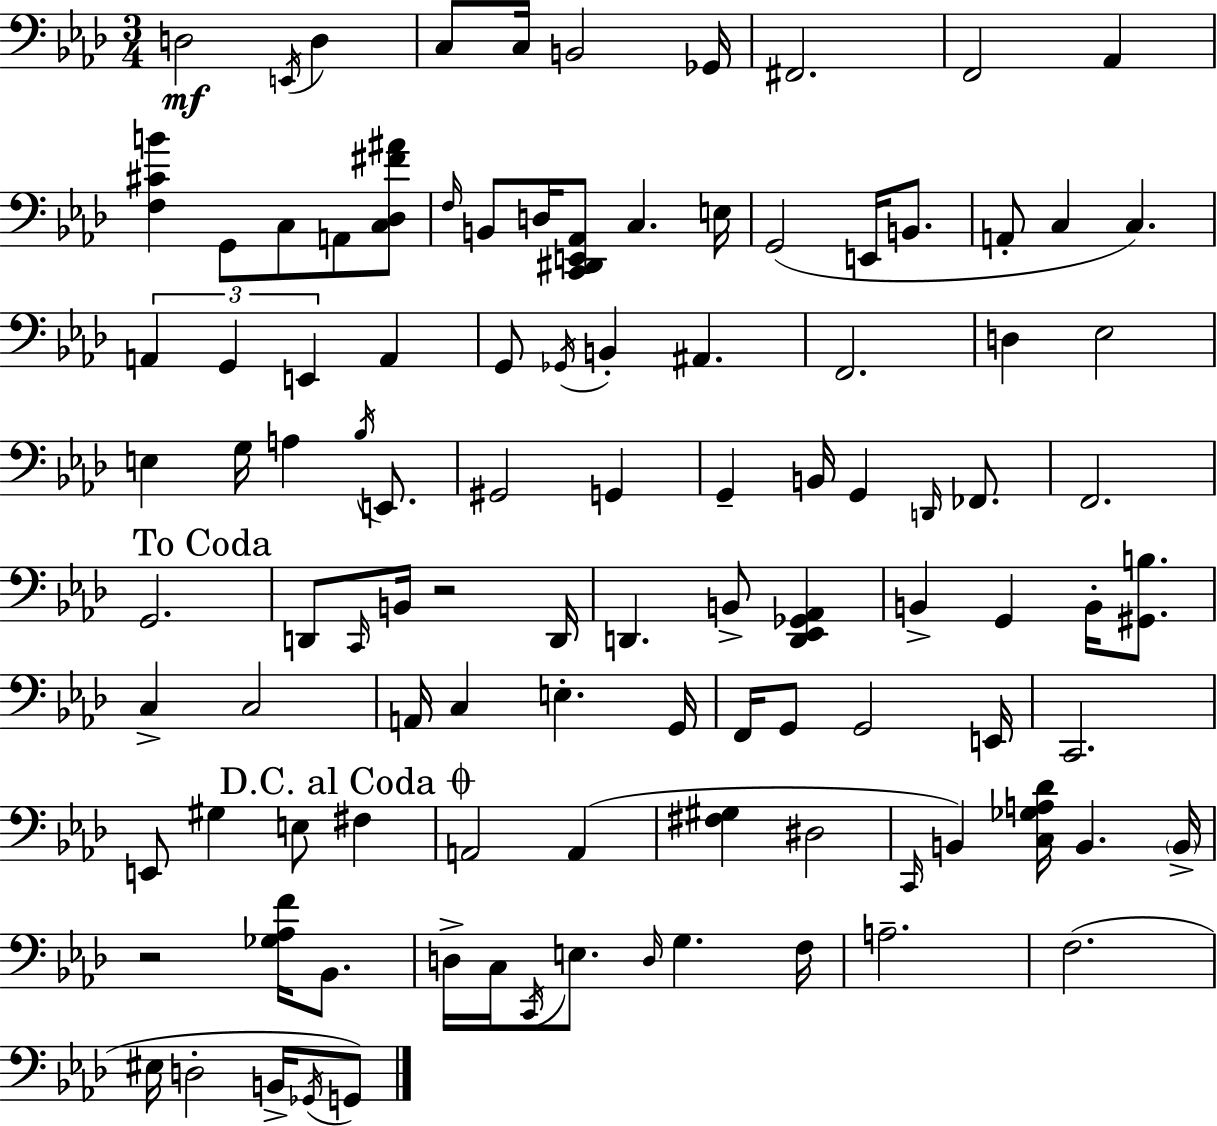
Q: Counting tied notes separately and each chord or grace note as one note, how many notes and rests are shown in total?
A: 105